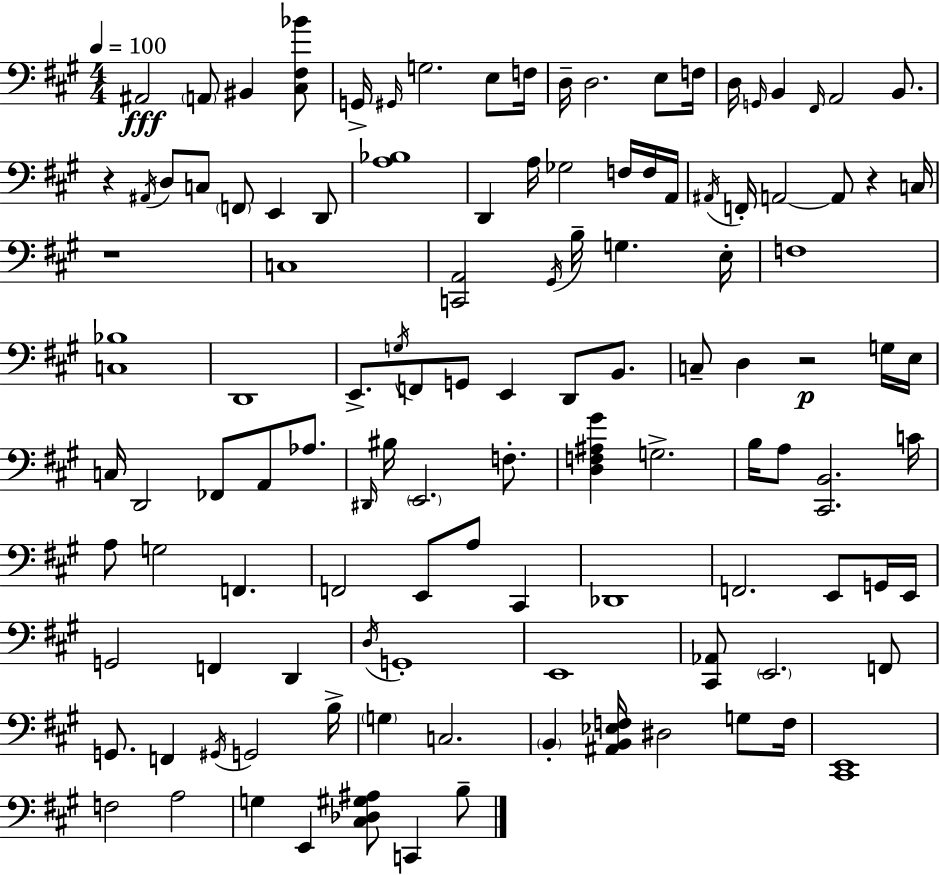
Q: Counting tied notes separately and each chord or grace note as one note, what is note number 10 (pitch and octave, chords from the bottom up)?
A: D3